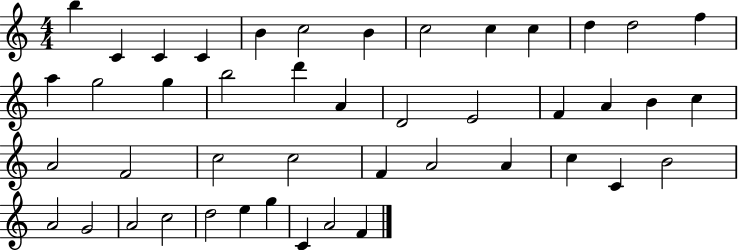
{
  \clef treble
  \numericTimeSignature
  \time 4/4
  \key c \major
  b''4 c'4 c'4 c'4 | b'4 c''2 b'4 | c''2 c''4 c''4 | d''4 d''2 f''4 | \break a''4 g''2 g''4 | b''2 d'''4 a'4 | d'2 e'2 | f'4 a'4 b'4 c''4 | \break a'2 f'2 | c''2 c''2 | f'4 a'2 a'4 | c''4 c'4 b'2 | \break a'2 g'2 | a'2 c''2 | d''2 e''4 g''4 | c'4 a'2 f'4 | \break \bar "|."
}